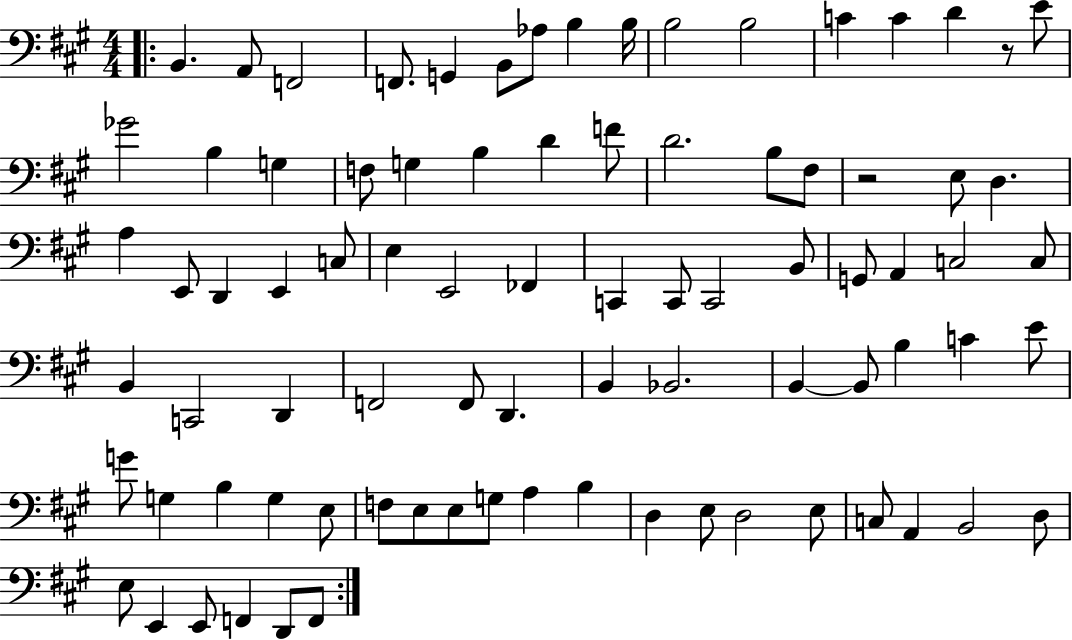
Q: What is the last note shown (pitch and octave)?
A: F2